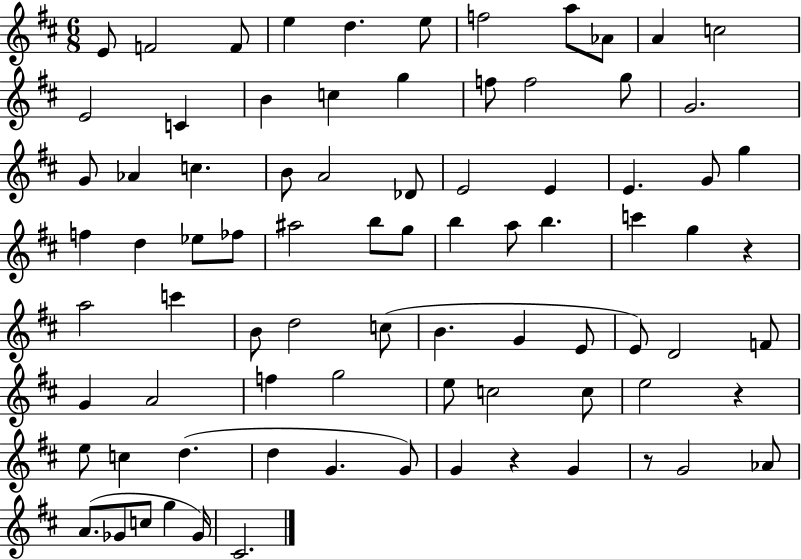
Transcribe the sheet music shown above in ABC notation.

X:1
T:
M:6/8
L:1/8
K:D
E =F4 =F | e2 d3 e | =f4 a _A | A2 =c4 |
E4 =C2 | B2 =c2 g2 | =f =f4 g | G6 |
G _A2 =c3 | B A4 _D | E4 E2 | E3 G g2 |
=f2 d2 _e _f | ^a4 b g | b2 a b3 | =c'2 g2 z2 |
a4 =c'2 | B d4 (=c | B3 G2 E | E) D4 =F |
G2 A4 | =f2 g4 | e =c4 =c | e4 z2 |
e =c2 (d3 | d2 G3 G) | G2 z2 G2 | z G4 _A |
(A3/2 _G =c =g2 _G/2) | C6 |]